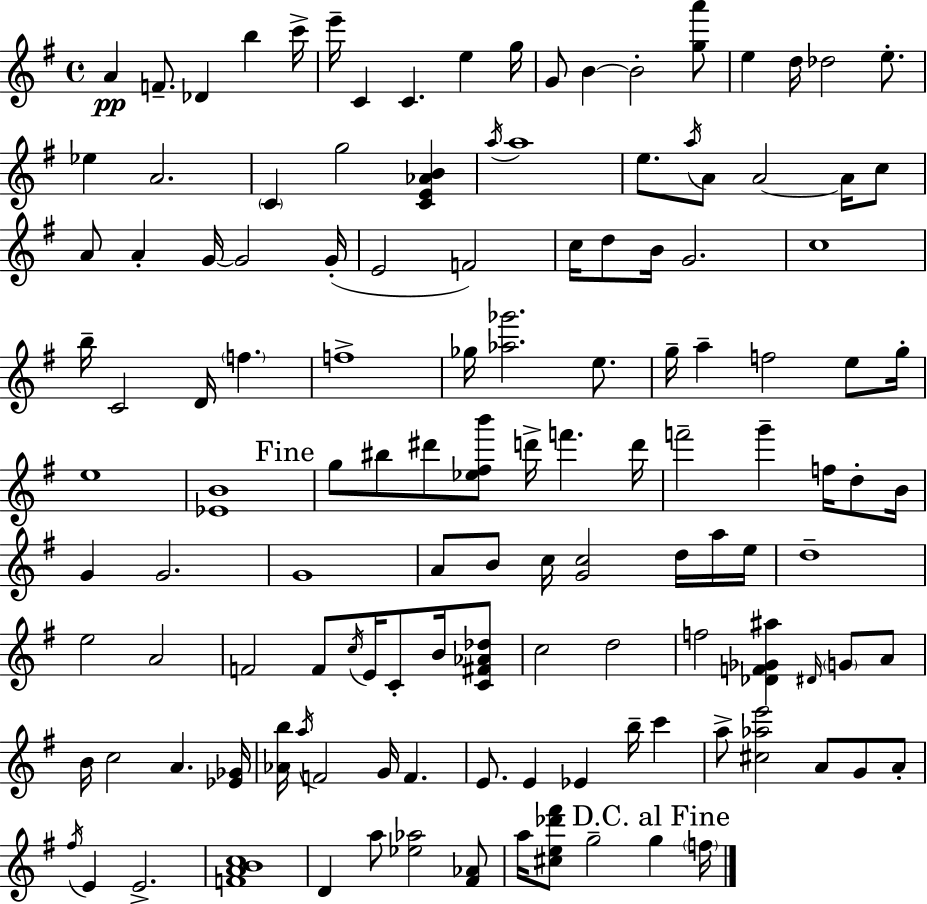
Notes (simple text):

A4/q F4/e. Db4/q B5/q C6/s E6/s C4/q C4/q. E5/q G5/s G4/e B4/q B4/h [G5,A6]/e E5/q D5/s Db5/h E5/e. Eb5/q A4/h. C4/q G5/h [C4,E4,Ab4,B4]/q {A5/s} A5/w E5/e. {A5/s} A4/e A4/h A4/s C5/e A4/e A4/q G4/s G4/h G4/s E4/h F4/h C5/s D5/e B4/s G4/h. C5/w B5/s C4/h D4/s F5/q. F5/w Gb5/s [Ab5,Gb6]/h. E5/e. G5/s A5/q F5/h E5/e G5/s E5/w [Eb4,B4]/w G5/e B#5/e D#6/e [Eb5,F#5,B6]/e D6/s F6/q. D6/s F6/h G6/q F5/s D5/e B4/s G4/q G4/h. G4/w A4/e B4/e C5/s [G4,C5]/h D5/s A5/s E5/s D5/w E5/h A4/h F4/h F4/e {C5/s} E4/s C4/e B4/s [C4,F#4,Ab4,Db5]/e C5/h D5/h F5/h [Db4,F4,Gb4,A#5]/q {D#4/s} G4/e A4/e B4/s C5/h A4/q. [Eb4,Gb4]/s [Ab4,B5]/s {A5/s} F4/h G4/s F4/q. E4/e. E4/q Eb4/q B5/s C6/q A5/e [C#5,Ab5,E6]/h A4/e G4/e A4/e {F#5/s} E4/q E4/h. [F4,A4,B4,C5]/w D4/q A5/e [Eb5,Ab5]/h [F#4,Ab4]/e A5/s [C#5,E5,Db6,F#6]/e G5/h G5/q F5/s